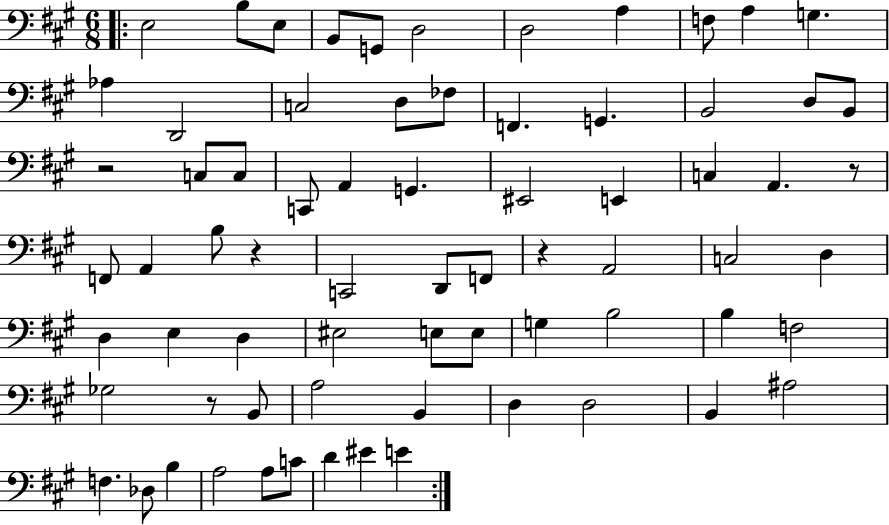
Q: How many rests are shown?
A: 5